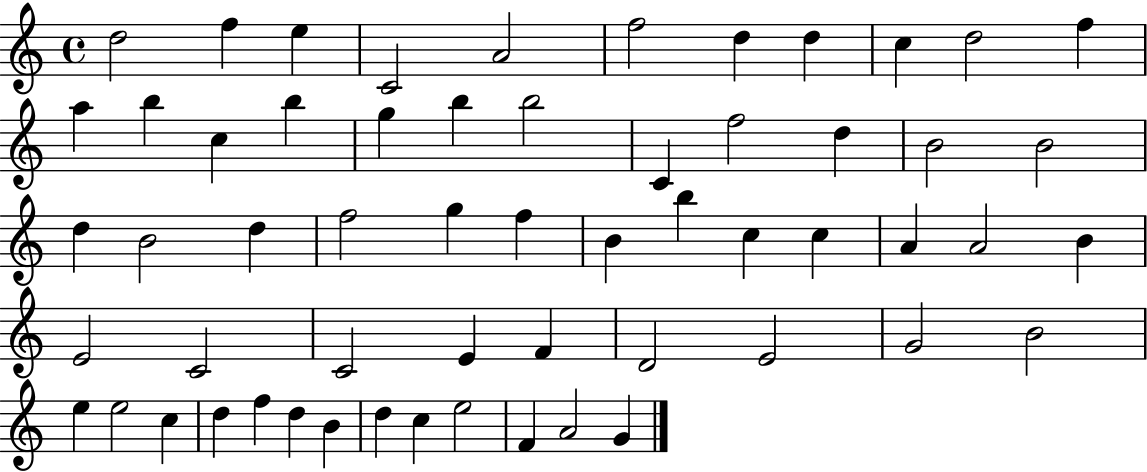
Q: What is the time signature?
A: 4/4